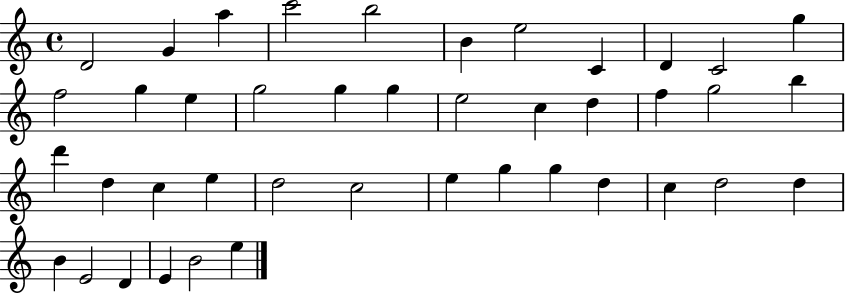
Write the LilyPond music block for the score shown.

{
  \clef treble
  \time 4/4
  \defaultTimeSignature
  \key c \major
  d'2 g'4 a''4 | c'''2 b''2 | b'4 e''2 c'4 | d'4 c'2 g''4 | \break f''2 g''4 e''4 | g''2 g''4 g''4 | e''2 c''4 d''4 | f''4 g''2 b''4 | \break d'''4 d''4 c''4 e''4 | d''2 c''2 | e''4 g''4 g''4 d''4 | c''4 d''2 d''4 | \break b'4 e'2 d'4 | e'4 b'2 e''4 | \bar "|."
}